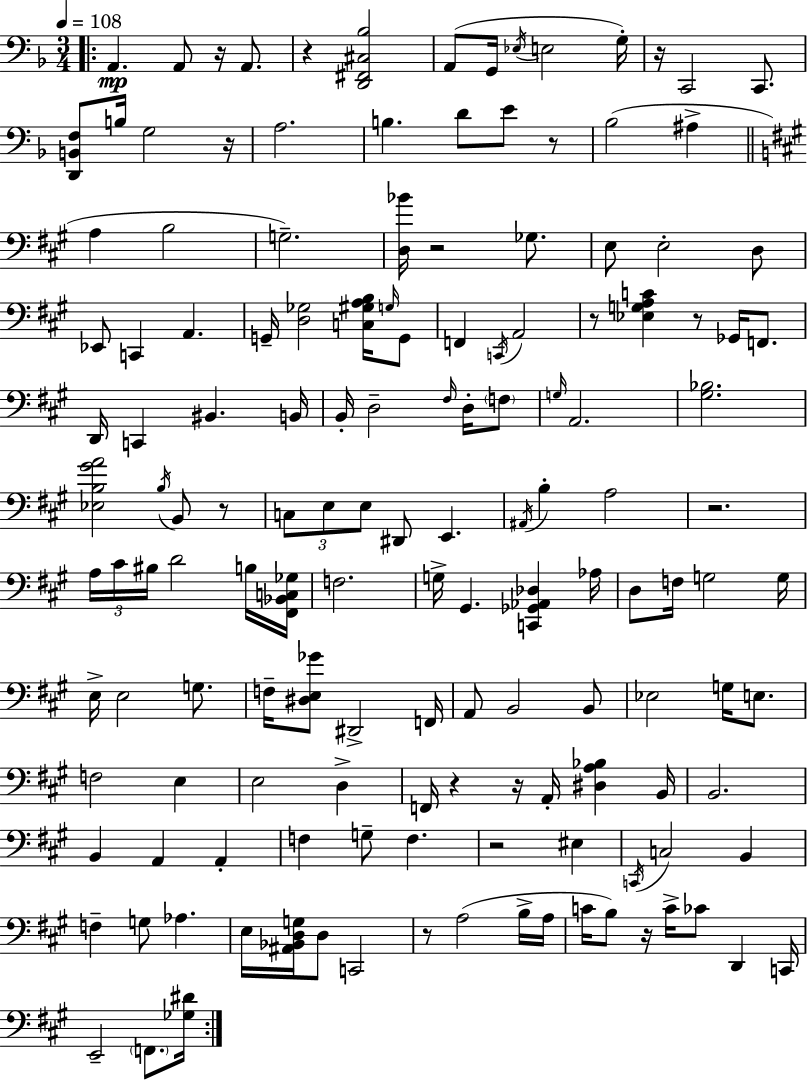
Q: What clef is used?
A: bass